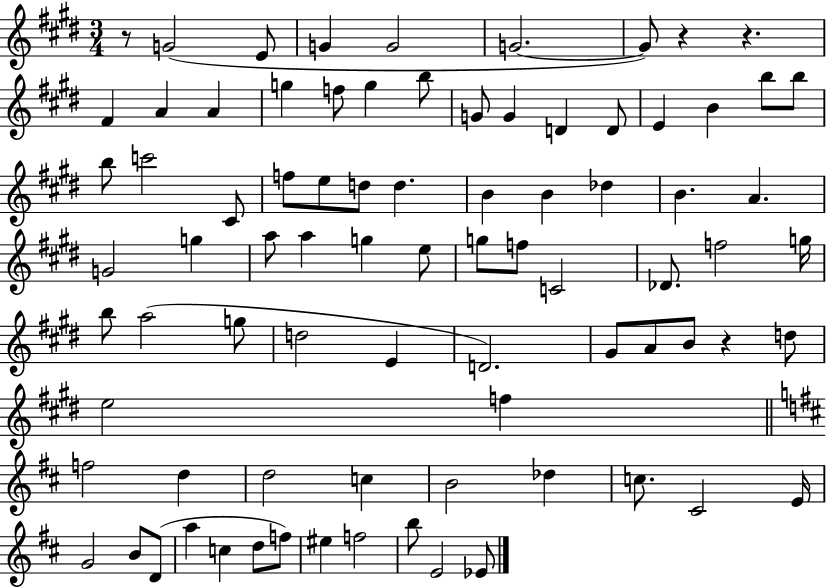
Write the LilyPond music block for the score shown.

{
  \clef treble
  \numericTimeSignature
  \time 3/4
  \key e \major
  r8 g'2( e'8 | g'4 g'2 | g'2.~ | g'8) r4 r4. | \break fis'4 a'4 a'4 | g''4 f''8 g''4 b''8 | g'8 g'4 d'4 d'8 | e'4 b'4 b''8 b''8 | \break b''8 c'''2 cis'8 | f''8 e''8 d''8 d''4. | b'4 b'4 des''4 | b'4. a'4. | \break g'2 g''4 | a''8 a''4 g''4 e''8 | g''8 f''8 c'2 | des'8. f''2 g''16 | \break b''8 a''2( g''8 | d''2 e'4 | d'2.) | gis'8 a'8 b'8 r4 d''8 | \break e''2 f''4 | \bar "||" \break \key d \major f''2 d''4 | d''2 c''4 | b'2 des''4 | c''8. cis'2 e'16 | \break g'2 b'8 d'8( | a''4 c''4 d''8 f''8) | eis''4 f''2 | b''8 e'2 ees'8 | \break \bar "|."
}